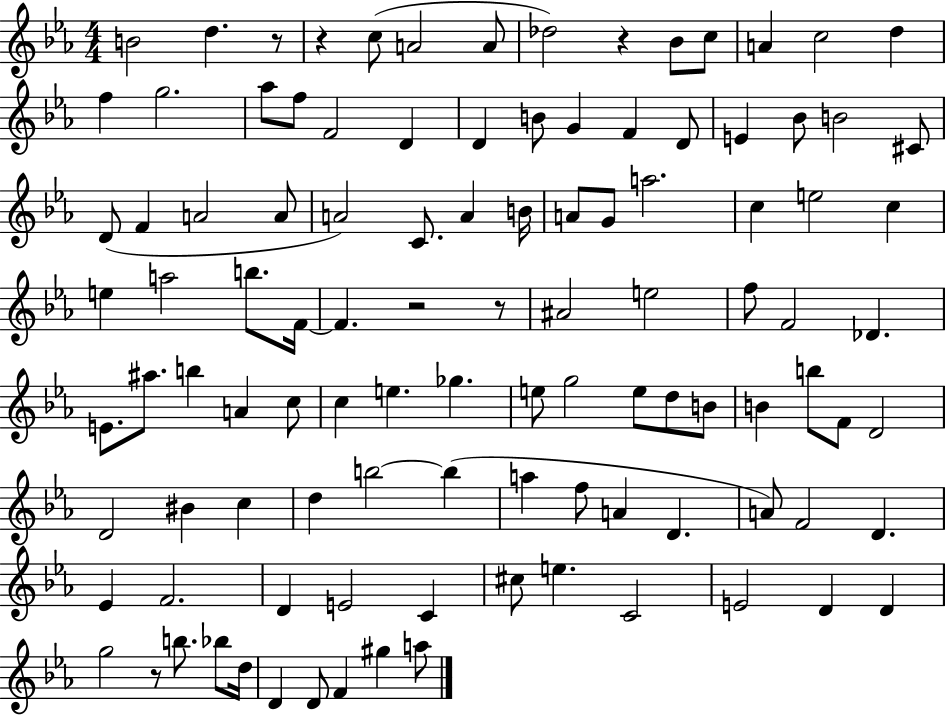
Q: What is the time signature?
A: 4/4